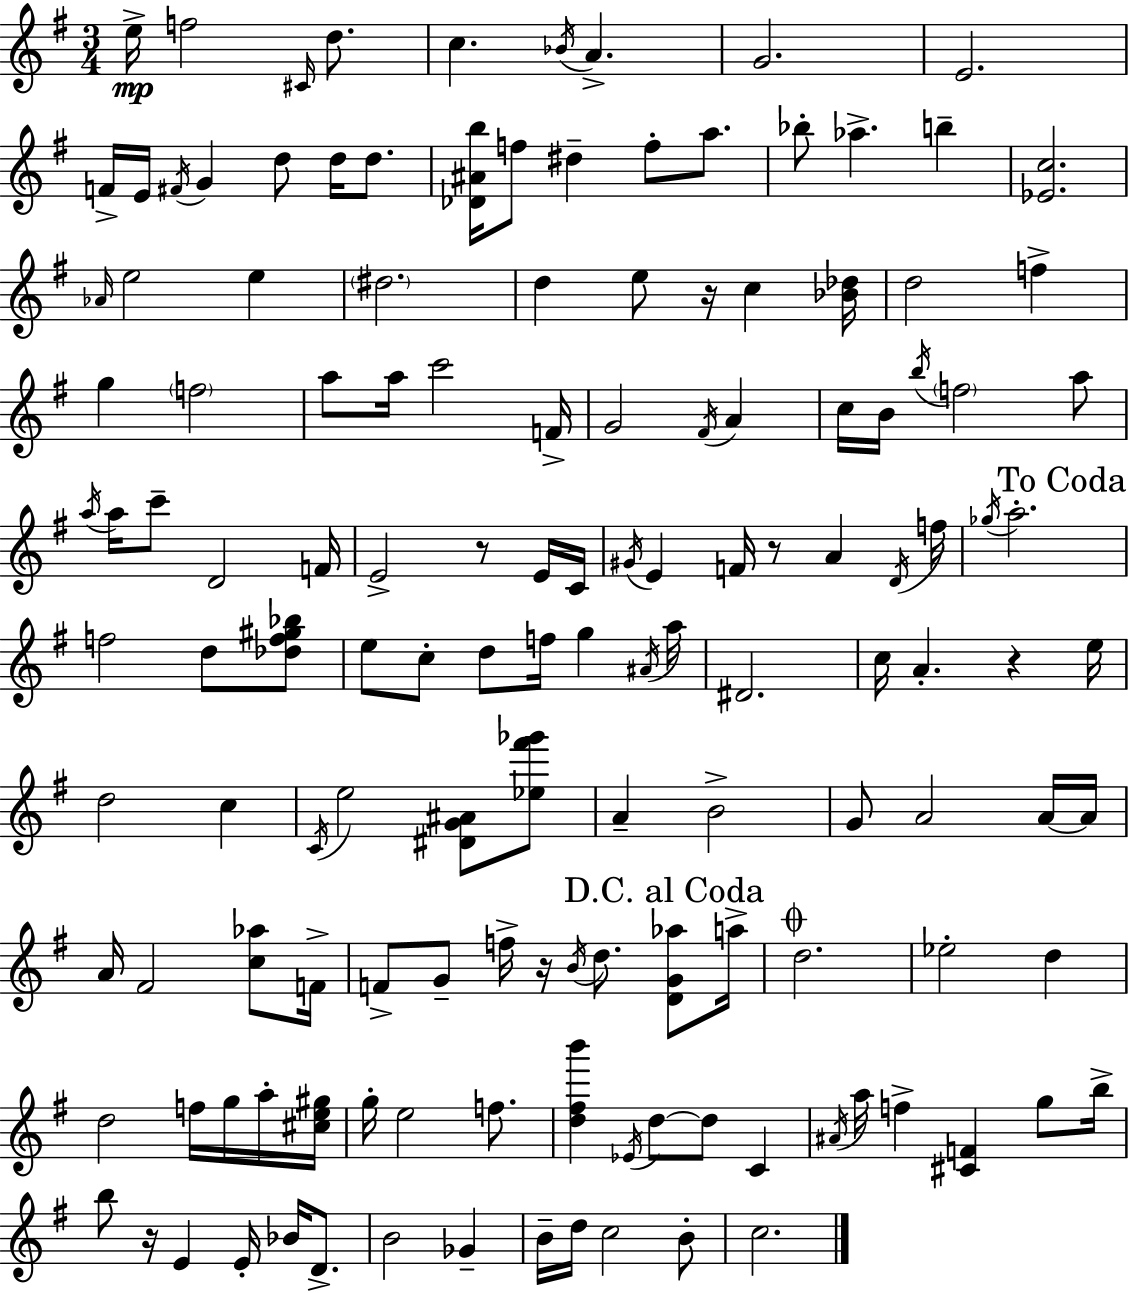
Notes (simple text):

E5/s F5/h {C#4/s} D5/e. C5/q. {Bb4/s} A4/q. G4/h. E4/h. F4/s E4/s {F#4/s} G4/q D5/e D5/s D5/e. [Db4,A#4,B5]/s F5/e D#5/q F5/e A5/e. Bb5/e Ab5/q. B5/q [Eb4,C5]/h. {Ab4/s} E5/h E5/q D#5/h. D5/q E5/e R/s C5/q [Bb4,Db5]/s D5/h F5/q G5/q F5/h A5/e A5/s C6/h F4/s G4/h {F#4/s} A4/q C5/s B4/s {B5/s} F5/h A5/e {A5/s} A5/s C6/e D4/h F4/s E4/h R/e E4/s C4/s {G#4/s} E4/q F4/s R/e A4/q {D4/s} F5/s {Gb5/s} A5/h. F5/h D5/e [Db5,F5,G#5,Bb5]/e E5/e C5/e D5/e F5/s G5/q {A#4/s} A5/s D#4/h. C5/s A4/q. R/q E5/s D5/h C5/q {C4/s} E5/h [D#4,G4,A#4]/e [Eb5,F#6,Gb6]/e A4/q B4/h G4/e A4/h A4/s A4/s A4/s F#4/h [C5,Ab5]/e F4/s F4/e G4/e F5/s R/s {B4/s} D5/e. [D4,G4,Ab5]/e A5/s D5/h. Eb5/h D5/q D5/h F5/s G5/s A5/s [C#5,E5,G#5]/s G5/s E5/h F5/e. [D5,F#5,B6]/q {Eb4/s} D5/e D5/e C4/q {A#4/s} A5/s F5/q [C#4,F4]/q G5/e B5/s B5/e R/s E4/q E4/s Bb4/s D4/e. B4/h Gb4/q B4/s D5/s C5/h B4/e C5/h.